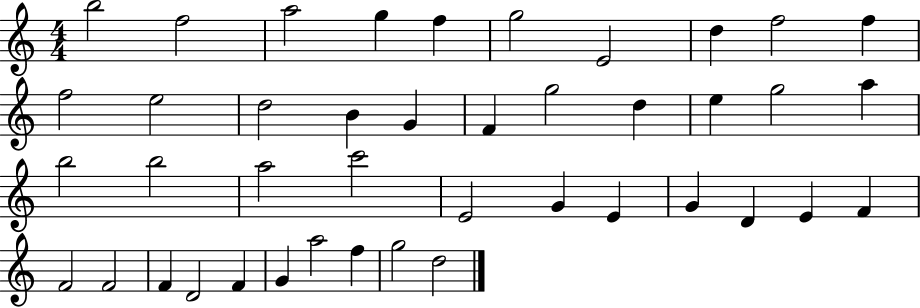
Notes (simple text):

B5/h F5/h A5/h G5/q F5/q G5/h E4/h D5/q F5/h F5/q F5/h E5/h D5/h B4/q G4/q F4/q G5/h D5/q E5/q G5/h A5/q B5/h B5/h A5/h C6/h E4/h G4/q E4/q G4/q D4/q E4/q F4/q F4/h F4/h F4/q D4/h F4/q G4/q A5/h F5/q G5/h D5/h